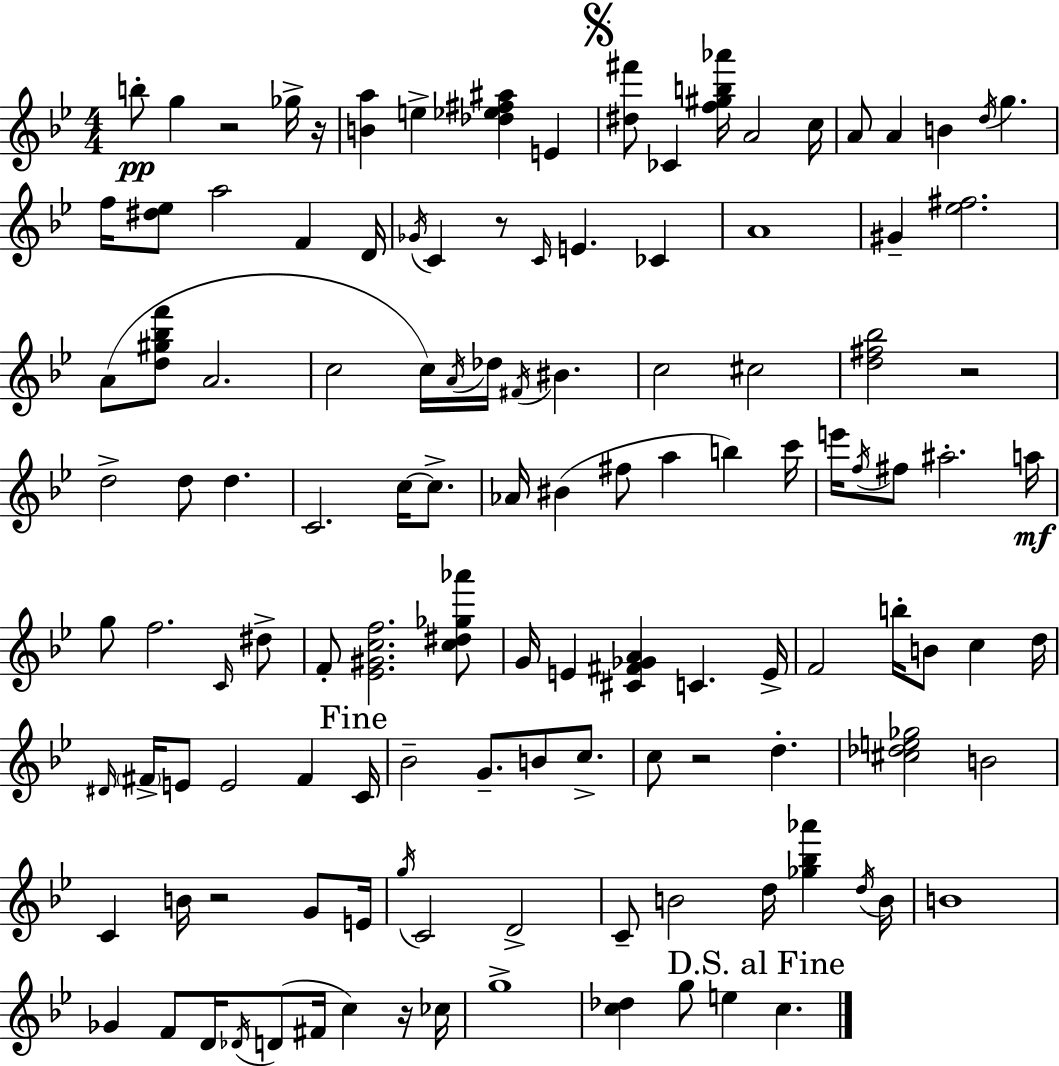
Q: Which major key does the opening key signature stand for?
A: Bb major